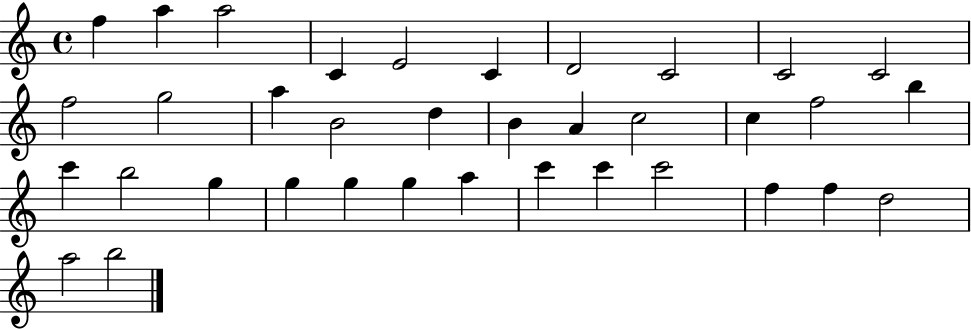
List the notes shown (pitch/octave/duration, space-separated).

F5/q A5/q A5/h C4/q E4/h C4/q D4/h C4/h C4/h C4/h F5/h G5/h A5/q B4/h D5/q B4/q A4/q C5/h C5/q F5/h B5/q C6/q B5/h G5/q G5/q G5/q G5/q A5/q C6/q C6/q C6/h F5/q F5/q D5/h A5/h B5/h